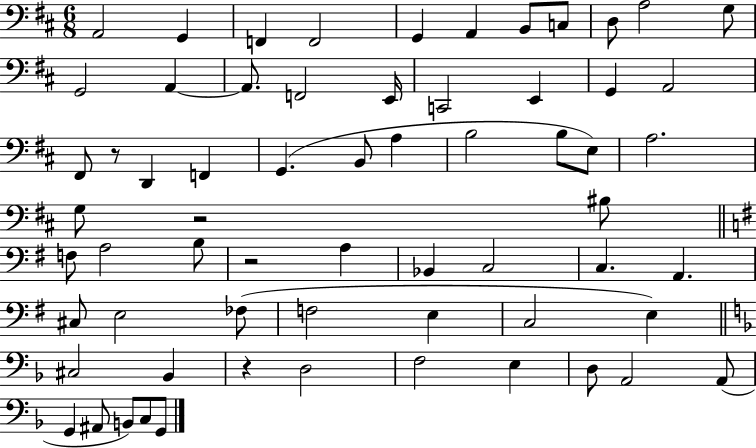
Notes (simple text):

A2/h G2/q F2/q F2/h G2/q A2/q B2/e C3/e D3/e A3/h G3/e G2/h A2/q A2/e. F2/h E2/s C2/h E2/q G2/q A2/h F#2/e R/e D2/q F2/q G2/q. B2/e A3/q B3/h B3/e E3/e A3/h. G3/e R/h B#3/e F3/e A3/h B3/e R/h A3/q Bb2/q C3/h C3/q. A2/q. C#3/e E3/h Fb3/e F3/h E3/q C3/h E3/q C#3/h Bb2/q R/q D3/h F3/h E3/q D3/e A2/h A2/e G2/q A#2/e B2/e C3/e G2/e